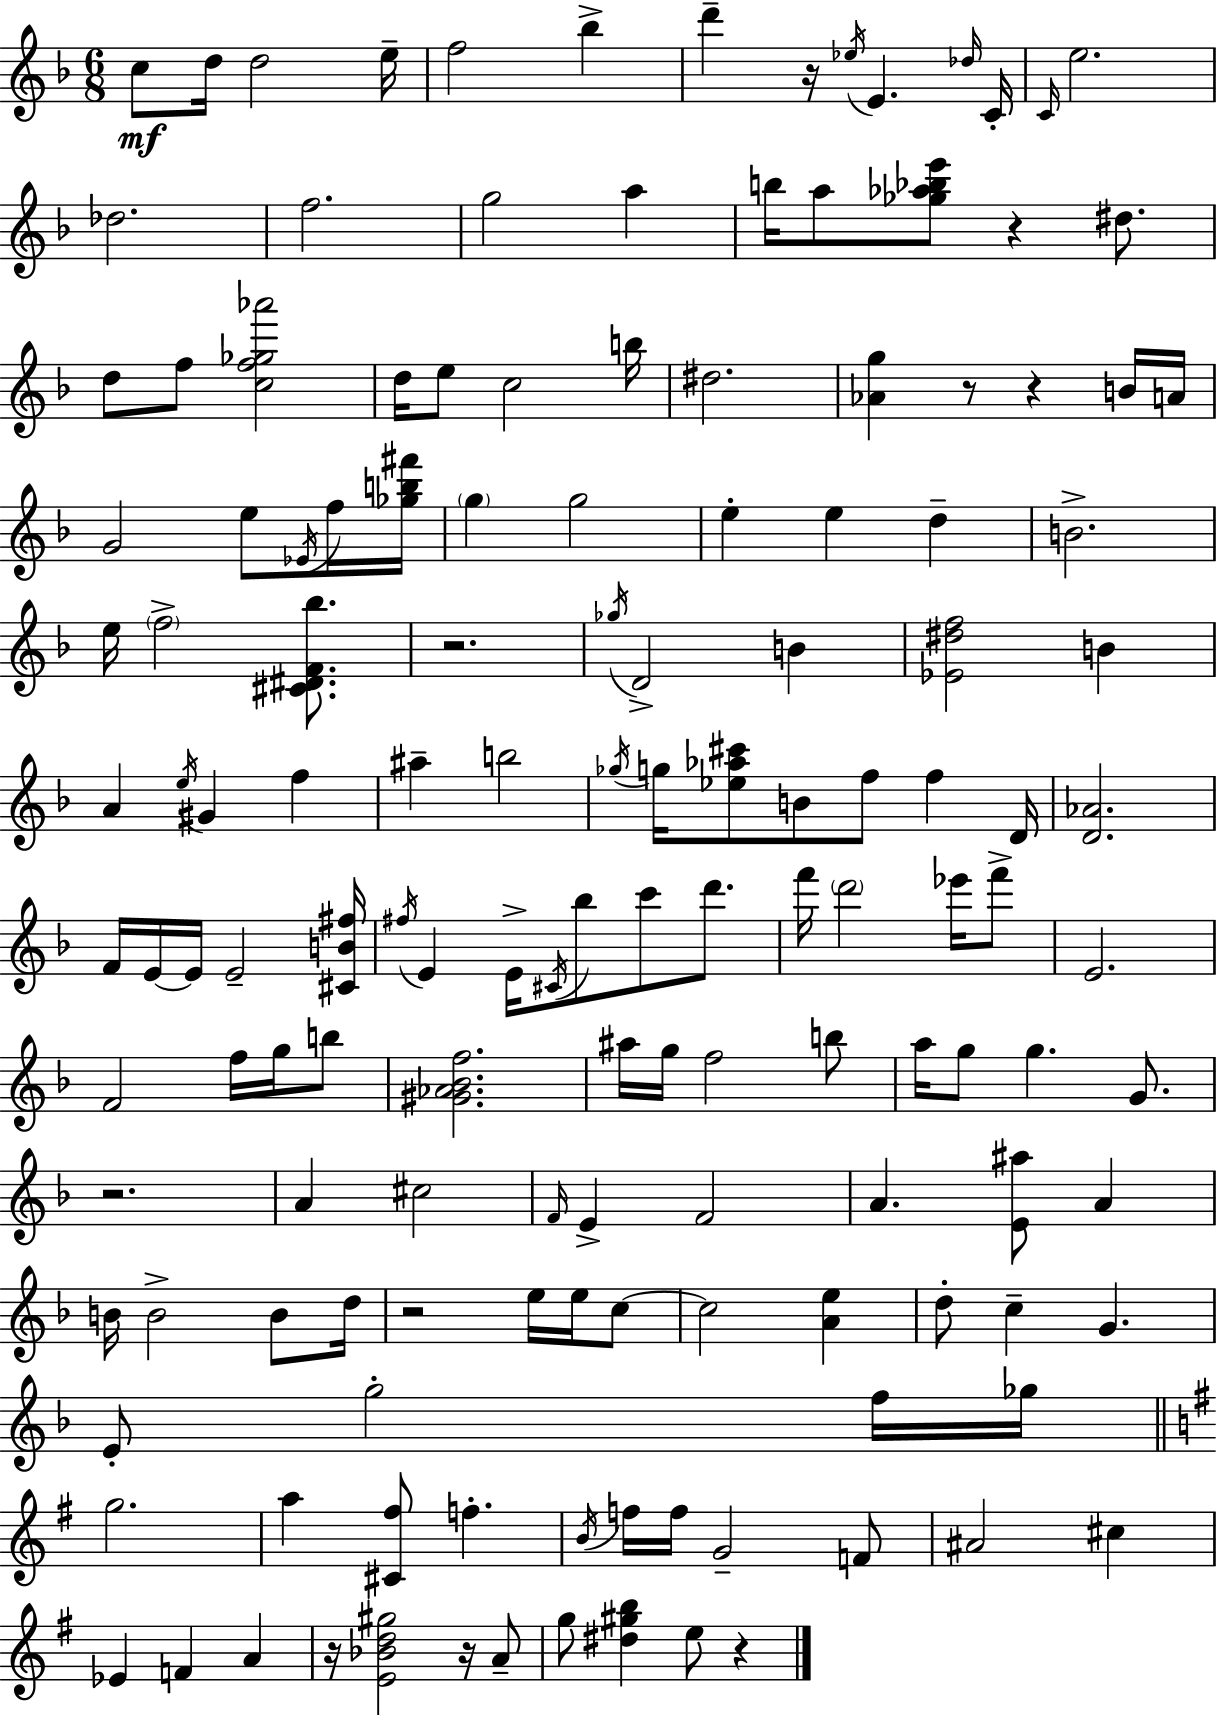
{
  \clef treble
  \numericTimeSignature
  \time 6/8
  \key f \major
  c''8\mf d''16 d''2 e''16-- | f''2 bes''4-> | d'''4-- r16 \acciaccatura { ees''16 } e'4. \grace { des''16 } c'16-. | \grace { c'16 } e''2. | \break des''2. | f''2. | g''2 a''4 | b''16 a''8 <ges'' aes'' bes'' e'''>8 r4 dis''8. | \break d''8 f''8 <c'' f'' ges'' aes'''>2 | d''16 e''8 c''2 b''16 | dis''2. | <aes' g''>4 r8 r4 b'16 a'16 | \break g'2 e''8 \acciaccatura { ees'16 } f''16 <ges'' b'' fis'''>16 | \parenthesize g''4 g''2 | e''4-. e''4 d''4-- | b'2.-> | \break e''16 \parenthesize f''2-> <cis' dis' f' bes''>8. | r2. | \acciaccatura { ges''16 } d'2-> b'4 | <ees' dis'' f''>2 b'4 | \break a'4 \acciaccatura { e''16 } gis'4 f''4 | ais''4-- b''2 | \acciaccatura { ges''16 } g''16 <ees'' aes'' cis'''>8 b'8 f''8 f''4 d'16 | <d' aes'>2. | \break f'16 e'16~ e'16 e'2-- <cis' b' fis''>16 | \acciaccatura { fis''16 } e'4 e'16-> \acciaccatura { cis'16 } bes''8 c'''8 d'''8. | f'''16 \parenthesize d'''2 ees'''16 f'''8-> | e'2. | \break f'2 f''16 g''16 b''8 | <gis' aes' bes' f''>2. | ais''16 g''16 f''2 b''8 | a''16 g''8 g''4. g'8. | \break r2. | a'4 cis''2 | \grace { f'16 } e'4-> f'2 | a'4. <e' ais''>8 a'4 | \break b'16 b'2-> b'8 d''16 | r2 e''16 e''16 c''8~ | c''2 <a' e''>4 | d''8-. c''4-- g'4. | \break e'8-. g''2-. f''16 ges''16 | \bar "||" \break \key g \major g''2. | a''4 <cis' fis''>8 f''4.-. | \acciaccatura { b'16 } f''16 f''16 g'2-- f'8 | ais'2 cis''4 | \break ees'4 f'4 a'4 | r16 <e' bes' d'' gis''>2 r16 a'8-- | g''8 <dis'' gis'' b''>4 e''8 r4 | \bar "|."
}